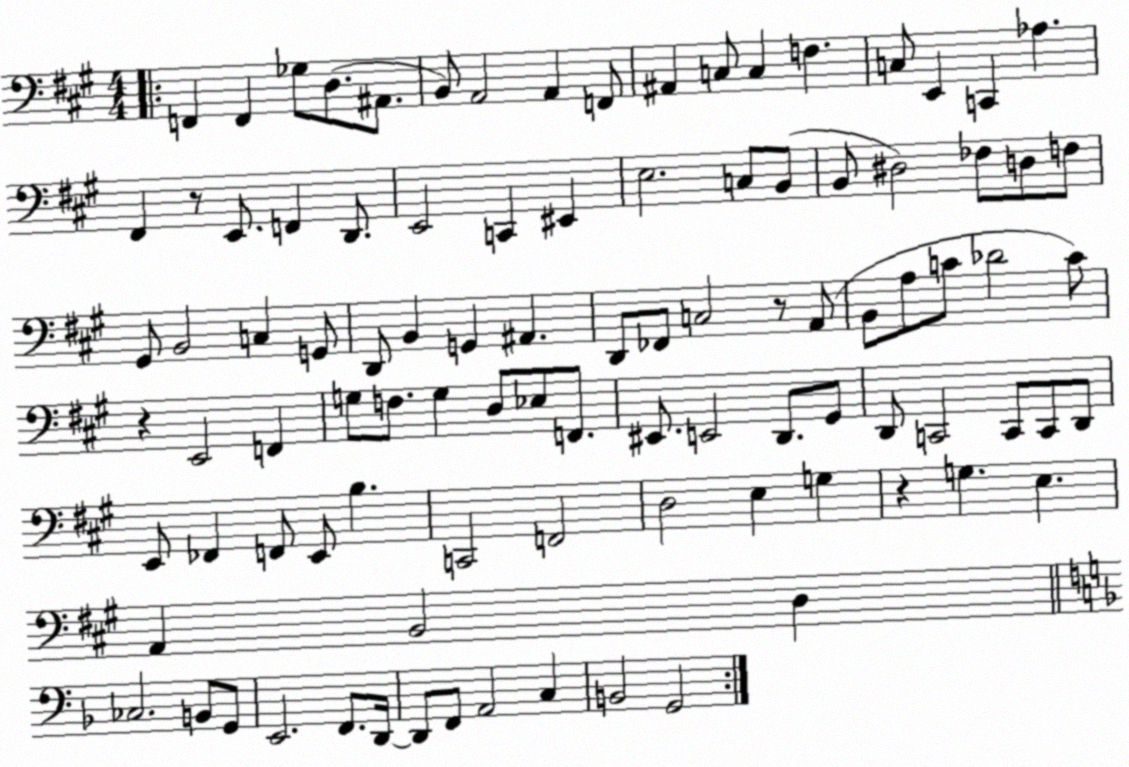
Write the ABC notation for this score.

X:1
T:
M:4/4
L:1/8
K:A clef=bass
|: =F,,2 =F,,2 _G, (D,3/2 ^A,,3/2 | B,,) A,,4 A,,2 =F,, | ^A,,2 =C, =C,2 =F,3 | =C, E,,2 =C,,2 _A,3 |
F,,2 z E,,3/2 =F,,2 D,,3/2 | E,,4 =C,,2 ^E,,2 | E,6 =C, (B,, | B,, ^D,4) _F, =D, =F, |
G,, B,,4 =C,2 =G,, | D,, B,,2 =G,,2 ^A,,3 | D,, _F,, =C,4 z (A,, | B,, A, =C _D4 =C) |
z2 E,,4 =F,,2 | =G, =F,3/2 =G,2 D, _E, =F,,3/2 | ^E,,3/2 =E,,4 D,,3/2 G,, | D,, =C,,4 =C,, =C,, D,, |
E,, _F,,2 =F,, E,, B,3 | =C,,4 =F,,4 | D,4 E,2 =G,2 | z2 =G,3 E,3 |
A,,2 B,,4 D,2 ||
K:F clef=bass
_C,6 =B,, G,, | E,,6 F,,3/2 D,,/2- | D,, F,, A,,4 C,2 | =B,,4 G,,4 :|